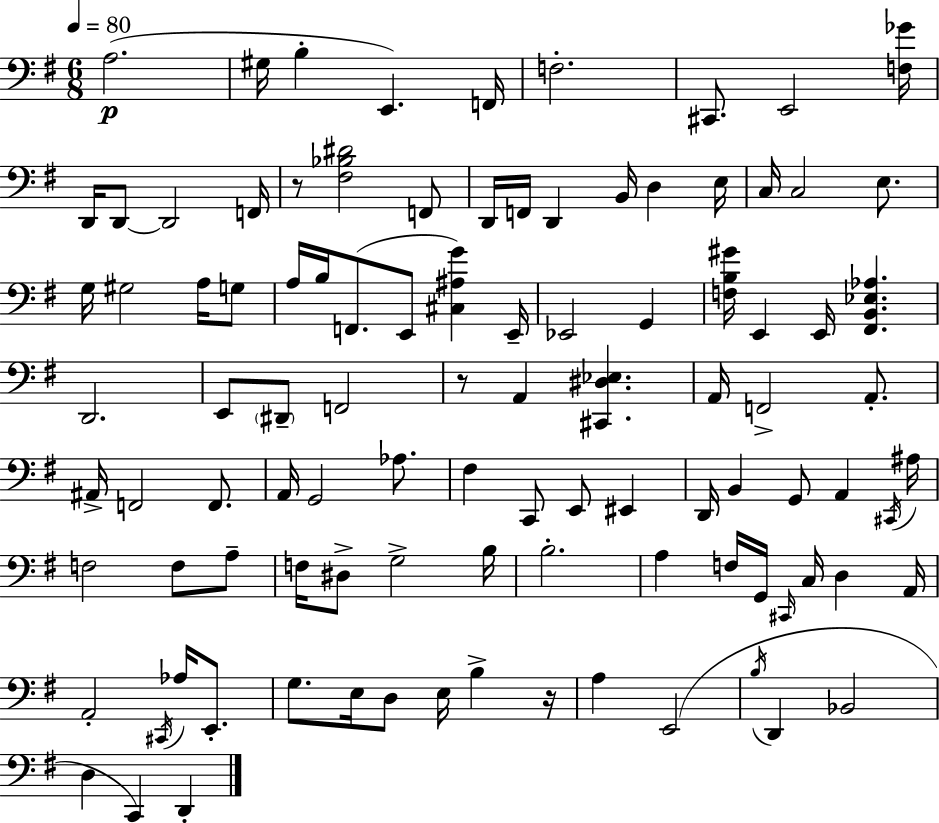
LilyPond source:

{
  \clef bass
  \numericTimeSignature
  \time 6/8
  \key e \minor
  \tempo 4 = 80
  a2.(\p | gis16 b4-. e,4.) f,16 | f2.-. | cis,8. e,2 <f ges'>16 | \break d,16 d,8~ d,2 f,16 | r8 <fis bes dis'>2 f,8 | d,16 f,16 d,4 b,16 d4 e16 | c16 c2 e8. | \break g16 gis2 a16 g8 | a16 b16 f,8.( e,8 <cis ais g'>4) e,16-- | ees,2 g,4 | <f b gis'>16 e,4 e,16 <fis, b, ees aes>4. | \break d,2. | e,8 \parenthesize dis,8-- f,2 | r8 a,4 <cis, dis ees>4. | a,16 f,2-> a,8.-. | \break ais,16-> f,2 f,8. | a,16 g,2 aes8. | fis4 c,8 e,8 eis,4 | d,16 b,4 g,8 a,4 \acciaccatura { cis,16 } ais16 | \break f2 f8 a8-- | f16 dis8-> g2-> b16 | b2.-. | a4 f16 g,16 \grace { cis,16 } c16 d4 a,16 | \break a,2-. \acciaccatura { cis,16 } aes16 e,8.-. | g8. e16 d8 e16 b4-> r16 | a4 e,2( | \acciaccatura { b16 } d,4 bes,2 | \break d4 c,4) d,4-. | \bar "|."
}